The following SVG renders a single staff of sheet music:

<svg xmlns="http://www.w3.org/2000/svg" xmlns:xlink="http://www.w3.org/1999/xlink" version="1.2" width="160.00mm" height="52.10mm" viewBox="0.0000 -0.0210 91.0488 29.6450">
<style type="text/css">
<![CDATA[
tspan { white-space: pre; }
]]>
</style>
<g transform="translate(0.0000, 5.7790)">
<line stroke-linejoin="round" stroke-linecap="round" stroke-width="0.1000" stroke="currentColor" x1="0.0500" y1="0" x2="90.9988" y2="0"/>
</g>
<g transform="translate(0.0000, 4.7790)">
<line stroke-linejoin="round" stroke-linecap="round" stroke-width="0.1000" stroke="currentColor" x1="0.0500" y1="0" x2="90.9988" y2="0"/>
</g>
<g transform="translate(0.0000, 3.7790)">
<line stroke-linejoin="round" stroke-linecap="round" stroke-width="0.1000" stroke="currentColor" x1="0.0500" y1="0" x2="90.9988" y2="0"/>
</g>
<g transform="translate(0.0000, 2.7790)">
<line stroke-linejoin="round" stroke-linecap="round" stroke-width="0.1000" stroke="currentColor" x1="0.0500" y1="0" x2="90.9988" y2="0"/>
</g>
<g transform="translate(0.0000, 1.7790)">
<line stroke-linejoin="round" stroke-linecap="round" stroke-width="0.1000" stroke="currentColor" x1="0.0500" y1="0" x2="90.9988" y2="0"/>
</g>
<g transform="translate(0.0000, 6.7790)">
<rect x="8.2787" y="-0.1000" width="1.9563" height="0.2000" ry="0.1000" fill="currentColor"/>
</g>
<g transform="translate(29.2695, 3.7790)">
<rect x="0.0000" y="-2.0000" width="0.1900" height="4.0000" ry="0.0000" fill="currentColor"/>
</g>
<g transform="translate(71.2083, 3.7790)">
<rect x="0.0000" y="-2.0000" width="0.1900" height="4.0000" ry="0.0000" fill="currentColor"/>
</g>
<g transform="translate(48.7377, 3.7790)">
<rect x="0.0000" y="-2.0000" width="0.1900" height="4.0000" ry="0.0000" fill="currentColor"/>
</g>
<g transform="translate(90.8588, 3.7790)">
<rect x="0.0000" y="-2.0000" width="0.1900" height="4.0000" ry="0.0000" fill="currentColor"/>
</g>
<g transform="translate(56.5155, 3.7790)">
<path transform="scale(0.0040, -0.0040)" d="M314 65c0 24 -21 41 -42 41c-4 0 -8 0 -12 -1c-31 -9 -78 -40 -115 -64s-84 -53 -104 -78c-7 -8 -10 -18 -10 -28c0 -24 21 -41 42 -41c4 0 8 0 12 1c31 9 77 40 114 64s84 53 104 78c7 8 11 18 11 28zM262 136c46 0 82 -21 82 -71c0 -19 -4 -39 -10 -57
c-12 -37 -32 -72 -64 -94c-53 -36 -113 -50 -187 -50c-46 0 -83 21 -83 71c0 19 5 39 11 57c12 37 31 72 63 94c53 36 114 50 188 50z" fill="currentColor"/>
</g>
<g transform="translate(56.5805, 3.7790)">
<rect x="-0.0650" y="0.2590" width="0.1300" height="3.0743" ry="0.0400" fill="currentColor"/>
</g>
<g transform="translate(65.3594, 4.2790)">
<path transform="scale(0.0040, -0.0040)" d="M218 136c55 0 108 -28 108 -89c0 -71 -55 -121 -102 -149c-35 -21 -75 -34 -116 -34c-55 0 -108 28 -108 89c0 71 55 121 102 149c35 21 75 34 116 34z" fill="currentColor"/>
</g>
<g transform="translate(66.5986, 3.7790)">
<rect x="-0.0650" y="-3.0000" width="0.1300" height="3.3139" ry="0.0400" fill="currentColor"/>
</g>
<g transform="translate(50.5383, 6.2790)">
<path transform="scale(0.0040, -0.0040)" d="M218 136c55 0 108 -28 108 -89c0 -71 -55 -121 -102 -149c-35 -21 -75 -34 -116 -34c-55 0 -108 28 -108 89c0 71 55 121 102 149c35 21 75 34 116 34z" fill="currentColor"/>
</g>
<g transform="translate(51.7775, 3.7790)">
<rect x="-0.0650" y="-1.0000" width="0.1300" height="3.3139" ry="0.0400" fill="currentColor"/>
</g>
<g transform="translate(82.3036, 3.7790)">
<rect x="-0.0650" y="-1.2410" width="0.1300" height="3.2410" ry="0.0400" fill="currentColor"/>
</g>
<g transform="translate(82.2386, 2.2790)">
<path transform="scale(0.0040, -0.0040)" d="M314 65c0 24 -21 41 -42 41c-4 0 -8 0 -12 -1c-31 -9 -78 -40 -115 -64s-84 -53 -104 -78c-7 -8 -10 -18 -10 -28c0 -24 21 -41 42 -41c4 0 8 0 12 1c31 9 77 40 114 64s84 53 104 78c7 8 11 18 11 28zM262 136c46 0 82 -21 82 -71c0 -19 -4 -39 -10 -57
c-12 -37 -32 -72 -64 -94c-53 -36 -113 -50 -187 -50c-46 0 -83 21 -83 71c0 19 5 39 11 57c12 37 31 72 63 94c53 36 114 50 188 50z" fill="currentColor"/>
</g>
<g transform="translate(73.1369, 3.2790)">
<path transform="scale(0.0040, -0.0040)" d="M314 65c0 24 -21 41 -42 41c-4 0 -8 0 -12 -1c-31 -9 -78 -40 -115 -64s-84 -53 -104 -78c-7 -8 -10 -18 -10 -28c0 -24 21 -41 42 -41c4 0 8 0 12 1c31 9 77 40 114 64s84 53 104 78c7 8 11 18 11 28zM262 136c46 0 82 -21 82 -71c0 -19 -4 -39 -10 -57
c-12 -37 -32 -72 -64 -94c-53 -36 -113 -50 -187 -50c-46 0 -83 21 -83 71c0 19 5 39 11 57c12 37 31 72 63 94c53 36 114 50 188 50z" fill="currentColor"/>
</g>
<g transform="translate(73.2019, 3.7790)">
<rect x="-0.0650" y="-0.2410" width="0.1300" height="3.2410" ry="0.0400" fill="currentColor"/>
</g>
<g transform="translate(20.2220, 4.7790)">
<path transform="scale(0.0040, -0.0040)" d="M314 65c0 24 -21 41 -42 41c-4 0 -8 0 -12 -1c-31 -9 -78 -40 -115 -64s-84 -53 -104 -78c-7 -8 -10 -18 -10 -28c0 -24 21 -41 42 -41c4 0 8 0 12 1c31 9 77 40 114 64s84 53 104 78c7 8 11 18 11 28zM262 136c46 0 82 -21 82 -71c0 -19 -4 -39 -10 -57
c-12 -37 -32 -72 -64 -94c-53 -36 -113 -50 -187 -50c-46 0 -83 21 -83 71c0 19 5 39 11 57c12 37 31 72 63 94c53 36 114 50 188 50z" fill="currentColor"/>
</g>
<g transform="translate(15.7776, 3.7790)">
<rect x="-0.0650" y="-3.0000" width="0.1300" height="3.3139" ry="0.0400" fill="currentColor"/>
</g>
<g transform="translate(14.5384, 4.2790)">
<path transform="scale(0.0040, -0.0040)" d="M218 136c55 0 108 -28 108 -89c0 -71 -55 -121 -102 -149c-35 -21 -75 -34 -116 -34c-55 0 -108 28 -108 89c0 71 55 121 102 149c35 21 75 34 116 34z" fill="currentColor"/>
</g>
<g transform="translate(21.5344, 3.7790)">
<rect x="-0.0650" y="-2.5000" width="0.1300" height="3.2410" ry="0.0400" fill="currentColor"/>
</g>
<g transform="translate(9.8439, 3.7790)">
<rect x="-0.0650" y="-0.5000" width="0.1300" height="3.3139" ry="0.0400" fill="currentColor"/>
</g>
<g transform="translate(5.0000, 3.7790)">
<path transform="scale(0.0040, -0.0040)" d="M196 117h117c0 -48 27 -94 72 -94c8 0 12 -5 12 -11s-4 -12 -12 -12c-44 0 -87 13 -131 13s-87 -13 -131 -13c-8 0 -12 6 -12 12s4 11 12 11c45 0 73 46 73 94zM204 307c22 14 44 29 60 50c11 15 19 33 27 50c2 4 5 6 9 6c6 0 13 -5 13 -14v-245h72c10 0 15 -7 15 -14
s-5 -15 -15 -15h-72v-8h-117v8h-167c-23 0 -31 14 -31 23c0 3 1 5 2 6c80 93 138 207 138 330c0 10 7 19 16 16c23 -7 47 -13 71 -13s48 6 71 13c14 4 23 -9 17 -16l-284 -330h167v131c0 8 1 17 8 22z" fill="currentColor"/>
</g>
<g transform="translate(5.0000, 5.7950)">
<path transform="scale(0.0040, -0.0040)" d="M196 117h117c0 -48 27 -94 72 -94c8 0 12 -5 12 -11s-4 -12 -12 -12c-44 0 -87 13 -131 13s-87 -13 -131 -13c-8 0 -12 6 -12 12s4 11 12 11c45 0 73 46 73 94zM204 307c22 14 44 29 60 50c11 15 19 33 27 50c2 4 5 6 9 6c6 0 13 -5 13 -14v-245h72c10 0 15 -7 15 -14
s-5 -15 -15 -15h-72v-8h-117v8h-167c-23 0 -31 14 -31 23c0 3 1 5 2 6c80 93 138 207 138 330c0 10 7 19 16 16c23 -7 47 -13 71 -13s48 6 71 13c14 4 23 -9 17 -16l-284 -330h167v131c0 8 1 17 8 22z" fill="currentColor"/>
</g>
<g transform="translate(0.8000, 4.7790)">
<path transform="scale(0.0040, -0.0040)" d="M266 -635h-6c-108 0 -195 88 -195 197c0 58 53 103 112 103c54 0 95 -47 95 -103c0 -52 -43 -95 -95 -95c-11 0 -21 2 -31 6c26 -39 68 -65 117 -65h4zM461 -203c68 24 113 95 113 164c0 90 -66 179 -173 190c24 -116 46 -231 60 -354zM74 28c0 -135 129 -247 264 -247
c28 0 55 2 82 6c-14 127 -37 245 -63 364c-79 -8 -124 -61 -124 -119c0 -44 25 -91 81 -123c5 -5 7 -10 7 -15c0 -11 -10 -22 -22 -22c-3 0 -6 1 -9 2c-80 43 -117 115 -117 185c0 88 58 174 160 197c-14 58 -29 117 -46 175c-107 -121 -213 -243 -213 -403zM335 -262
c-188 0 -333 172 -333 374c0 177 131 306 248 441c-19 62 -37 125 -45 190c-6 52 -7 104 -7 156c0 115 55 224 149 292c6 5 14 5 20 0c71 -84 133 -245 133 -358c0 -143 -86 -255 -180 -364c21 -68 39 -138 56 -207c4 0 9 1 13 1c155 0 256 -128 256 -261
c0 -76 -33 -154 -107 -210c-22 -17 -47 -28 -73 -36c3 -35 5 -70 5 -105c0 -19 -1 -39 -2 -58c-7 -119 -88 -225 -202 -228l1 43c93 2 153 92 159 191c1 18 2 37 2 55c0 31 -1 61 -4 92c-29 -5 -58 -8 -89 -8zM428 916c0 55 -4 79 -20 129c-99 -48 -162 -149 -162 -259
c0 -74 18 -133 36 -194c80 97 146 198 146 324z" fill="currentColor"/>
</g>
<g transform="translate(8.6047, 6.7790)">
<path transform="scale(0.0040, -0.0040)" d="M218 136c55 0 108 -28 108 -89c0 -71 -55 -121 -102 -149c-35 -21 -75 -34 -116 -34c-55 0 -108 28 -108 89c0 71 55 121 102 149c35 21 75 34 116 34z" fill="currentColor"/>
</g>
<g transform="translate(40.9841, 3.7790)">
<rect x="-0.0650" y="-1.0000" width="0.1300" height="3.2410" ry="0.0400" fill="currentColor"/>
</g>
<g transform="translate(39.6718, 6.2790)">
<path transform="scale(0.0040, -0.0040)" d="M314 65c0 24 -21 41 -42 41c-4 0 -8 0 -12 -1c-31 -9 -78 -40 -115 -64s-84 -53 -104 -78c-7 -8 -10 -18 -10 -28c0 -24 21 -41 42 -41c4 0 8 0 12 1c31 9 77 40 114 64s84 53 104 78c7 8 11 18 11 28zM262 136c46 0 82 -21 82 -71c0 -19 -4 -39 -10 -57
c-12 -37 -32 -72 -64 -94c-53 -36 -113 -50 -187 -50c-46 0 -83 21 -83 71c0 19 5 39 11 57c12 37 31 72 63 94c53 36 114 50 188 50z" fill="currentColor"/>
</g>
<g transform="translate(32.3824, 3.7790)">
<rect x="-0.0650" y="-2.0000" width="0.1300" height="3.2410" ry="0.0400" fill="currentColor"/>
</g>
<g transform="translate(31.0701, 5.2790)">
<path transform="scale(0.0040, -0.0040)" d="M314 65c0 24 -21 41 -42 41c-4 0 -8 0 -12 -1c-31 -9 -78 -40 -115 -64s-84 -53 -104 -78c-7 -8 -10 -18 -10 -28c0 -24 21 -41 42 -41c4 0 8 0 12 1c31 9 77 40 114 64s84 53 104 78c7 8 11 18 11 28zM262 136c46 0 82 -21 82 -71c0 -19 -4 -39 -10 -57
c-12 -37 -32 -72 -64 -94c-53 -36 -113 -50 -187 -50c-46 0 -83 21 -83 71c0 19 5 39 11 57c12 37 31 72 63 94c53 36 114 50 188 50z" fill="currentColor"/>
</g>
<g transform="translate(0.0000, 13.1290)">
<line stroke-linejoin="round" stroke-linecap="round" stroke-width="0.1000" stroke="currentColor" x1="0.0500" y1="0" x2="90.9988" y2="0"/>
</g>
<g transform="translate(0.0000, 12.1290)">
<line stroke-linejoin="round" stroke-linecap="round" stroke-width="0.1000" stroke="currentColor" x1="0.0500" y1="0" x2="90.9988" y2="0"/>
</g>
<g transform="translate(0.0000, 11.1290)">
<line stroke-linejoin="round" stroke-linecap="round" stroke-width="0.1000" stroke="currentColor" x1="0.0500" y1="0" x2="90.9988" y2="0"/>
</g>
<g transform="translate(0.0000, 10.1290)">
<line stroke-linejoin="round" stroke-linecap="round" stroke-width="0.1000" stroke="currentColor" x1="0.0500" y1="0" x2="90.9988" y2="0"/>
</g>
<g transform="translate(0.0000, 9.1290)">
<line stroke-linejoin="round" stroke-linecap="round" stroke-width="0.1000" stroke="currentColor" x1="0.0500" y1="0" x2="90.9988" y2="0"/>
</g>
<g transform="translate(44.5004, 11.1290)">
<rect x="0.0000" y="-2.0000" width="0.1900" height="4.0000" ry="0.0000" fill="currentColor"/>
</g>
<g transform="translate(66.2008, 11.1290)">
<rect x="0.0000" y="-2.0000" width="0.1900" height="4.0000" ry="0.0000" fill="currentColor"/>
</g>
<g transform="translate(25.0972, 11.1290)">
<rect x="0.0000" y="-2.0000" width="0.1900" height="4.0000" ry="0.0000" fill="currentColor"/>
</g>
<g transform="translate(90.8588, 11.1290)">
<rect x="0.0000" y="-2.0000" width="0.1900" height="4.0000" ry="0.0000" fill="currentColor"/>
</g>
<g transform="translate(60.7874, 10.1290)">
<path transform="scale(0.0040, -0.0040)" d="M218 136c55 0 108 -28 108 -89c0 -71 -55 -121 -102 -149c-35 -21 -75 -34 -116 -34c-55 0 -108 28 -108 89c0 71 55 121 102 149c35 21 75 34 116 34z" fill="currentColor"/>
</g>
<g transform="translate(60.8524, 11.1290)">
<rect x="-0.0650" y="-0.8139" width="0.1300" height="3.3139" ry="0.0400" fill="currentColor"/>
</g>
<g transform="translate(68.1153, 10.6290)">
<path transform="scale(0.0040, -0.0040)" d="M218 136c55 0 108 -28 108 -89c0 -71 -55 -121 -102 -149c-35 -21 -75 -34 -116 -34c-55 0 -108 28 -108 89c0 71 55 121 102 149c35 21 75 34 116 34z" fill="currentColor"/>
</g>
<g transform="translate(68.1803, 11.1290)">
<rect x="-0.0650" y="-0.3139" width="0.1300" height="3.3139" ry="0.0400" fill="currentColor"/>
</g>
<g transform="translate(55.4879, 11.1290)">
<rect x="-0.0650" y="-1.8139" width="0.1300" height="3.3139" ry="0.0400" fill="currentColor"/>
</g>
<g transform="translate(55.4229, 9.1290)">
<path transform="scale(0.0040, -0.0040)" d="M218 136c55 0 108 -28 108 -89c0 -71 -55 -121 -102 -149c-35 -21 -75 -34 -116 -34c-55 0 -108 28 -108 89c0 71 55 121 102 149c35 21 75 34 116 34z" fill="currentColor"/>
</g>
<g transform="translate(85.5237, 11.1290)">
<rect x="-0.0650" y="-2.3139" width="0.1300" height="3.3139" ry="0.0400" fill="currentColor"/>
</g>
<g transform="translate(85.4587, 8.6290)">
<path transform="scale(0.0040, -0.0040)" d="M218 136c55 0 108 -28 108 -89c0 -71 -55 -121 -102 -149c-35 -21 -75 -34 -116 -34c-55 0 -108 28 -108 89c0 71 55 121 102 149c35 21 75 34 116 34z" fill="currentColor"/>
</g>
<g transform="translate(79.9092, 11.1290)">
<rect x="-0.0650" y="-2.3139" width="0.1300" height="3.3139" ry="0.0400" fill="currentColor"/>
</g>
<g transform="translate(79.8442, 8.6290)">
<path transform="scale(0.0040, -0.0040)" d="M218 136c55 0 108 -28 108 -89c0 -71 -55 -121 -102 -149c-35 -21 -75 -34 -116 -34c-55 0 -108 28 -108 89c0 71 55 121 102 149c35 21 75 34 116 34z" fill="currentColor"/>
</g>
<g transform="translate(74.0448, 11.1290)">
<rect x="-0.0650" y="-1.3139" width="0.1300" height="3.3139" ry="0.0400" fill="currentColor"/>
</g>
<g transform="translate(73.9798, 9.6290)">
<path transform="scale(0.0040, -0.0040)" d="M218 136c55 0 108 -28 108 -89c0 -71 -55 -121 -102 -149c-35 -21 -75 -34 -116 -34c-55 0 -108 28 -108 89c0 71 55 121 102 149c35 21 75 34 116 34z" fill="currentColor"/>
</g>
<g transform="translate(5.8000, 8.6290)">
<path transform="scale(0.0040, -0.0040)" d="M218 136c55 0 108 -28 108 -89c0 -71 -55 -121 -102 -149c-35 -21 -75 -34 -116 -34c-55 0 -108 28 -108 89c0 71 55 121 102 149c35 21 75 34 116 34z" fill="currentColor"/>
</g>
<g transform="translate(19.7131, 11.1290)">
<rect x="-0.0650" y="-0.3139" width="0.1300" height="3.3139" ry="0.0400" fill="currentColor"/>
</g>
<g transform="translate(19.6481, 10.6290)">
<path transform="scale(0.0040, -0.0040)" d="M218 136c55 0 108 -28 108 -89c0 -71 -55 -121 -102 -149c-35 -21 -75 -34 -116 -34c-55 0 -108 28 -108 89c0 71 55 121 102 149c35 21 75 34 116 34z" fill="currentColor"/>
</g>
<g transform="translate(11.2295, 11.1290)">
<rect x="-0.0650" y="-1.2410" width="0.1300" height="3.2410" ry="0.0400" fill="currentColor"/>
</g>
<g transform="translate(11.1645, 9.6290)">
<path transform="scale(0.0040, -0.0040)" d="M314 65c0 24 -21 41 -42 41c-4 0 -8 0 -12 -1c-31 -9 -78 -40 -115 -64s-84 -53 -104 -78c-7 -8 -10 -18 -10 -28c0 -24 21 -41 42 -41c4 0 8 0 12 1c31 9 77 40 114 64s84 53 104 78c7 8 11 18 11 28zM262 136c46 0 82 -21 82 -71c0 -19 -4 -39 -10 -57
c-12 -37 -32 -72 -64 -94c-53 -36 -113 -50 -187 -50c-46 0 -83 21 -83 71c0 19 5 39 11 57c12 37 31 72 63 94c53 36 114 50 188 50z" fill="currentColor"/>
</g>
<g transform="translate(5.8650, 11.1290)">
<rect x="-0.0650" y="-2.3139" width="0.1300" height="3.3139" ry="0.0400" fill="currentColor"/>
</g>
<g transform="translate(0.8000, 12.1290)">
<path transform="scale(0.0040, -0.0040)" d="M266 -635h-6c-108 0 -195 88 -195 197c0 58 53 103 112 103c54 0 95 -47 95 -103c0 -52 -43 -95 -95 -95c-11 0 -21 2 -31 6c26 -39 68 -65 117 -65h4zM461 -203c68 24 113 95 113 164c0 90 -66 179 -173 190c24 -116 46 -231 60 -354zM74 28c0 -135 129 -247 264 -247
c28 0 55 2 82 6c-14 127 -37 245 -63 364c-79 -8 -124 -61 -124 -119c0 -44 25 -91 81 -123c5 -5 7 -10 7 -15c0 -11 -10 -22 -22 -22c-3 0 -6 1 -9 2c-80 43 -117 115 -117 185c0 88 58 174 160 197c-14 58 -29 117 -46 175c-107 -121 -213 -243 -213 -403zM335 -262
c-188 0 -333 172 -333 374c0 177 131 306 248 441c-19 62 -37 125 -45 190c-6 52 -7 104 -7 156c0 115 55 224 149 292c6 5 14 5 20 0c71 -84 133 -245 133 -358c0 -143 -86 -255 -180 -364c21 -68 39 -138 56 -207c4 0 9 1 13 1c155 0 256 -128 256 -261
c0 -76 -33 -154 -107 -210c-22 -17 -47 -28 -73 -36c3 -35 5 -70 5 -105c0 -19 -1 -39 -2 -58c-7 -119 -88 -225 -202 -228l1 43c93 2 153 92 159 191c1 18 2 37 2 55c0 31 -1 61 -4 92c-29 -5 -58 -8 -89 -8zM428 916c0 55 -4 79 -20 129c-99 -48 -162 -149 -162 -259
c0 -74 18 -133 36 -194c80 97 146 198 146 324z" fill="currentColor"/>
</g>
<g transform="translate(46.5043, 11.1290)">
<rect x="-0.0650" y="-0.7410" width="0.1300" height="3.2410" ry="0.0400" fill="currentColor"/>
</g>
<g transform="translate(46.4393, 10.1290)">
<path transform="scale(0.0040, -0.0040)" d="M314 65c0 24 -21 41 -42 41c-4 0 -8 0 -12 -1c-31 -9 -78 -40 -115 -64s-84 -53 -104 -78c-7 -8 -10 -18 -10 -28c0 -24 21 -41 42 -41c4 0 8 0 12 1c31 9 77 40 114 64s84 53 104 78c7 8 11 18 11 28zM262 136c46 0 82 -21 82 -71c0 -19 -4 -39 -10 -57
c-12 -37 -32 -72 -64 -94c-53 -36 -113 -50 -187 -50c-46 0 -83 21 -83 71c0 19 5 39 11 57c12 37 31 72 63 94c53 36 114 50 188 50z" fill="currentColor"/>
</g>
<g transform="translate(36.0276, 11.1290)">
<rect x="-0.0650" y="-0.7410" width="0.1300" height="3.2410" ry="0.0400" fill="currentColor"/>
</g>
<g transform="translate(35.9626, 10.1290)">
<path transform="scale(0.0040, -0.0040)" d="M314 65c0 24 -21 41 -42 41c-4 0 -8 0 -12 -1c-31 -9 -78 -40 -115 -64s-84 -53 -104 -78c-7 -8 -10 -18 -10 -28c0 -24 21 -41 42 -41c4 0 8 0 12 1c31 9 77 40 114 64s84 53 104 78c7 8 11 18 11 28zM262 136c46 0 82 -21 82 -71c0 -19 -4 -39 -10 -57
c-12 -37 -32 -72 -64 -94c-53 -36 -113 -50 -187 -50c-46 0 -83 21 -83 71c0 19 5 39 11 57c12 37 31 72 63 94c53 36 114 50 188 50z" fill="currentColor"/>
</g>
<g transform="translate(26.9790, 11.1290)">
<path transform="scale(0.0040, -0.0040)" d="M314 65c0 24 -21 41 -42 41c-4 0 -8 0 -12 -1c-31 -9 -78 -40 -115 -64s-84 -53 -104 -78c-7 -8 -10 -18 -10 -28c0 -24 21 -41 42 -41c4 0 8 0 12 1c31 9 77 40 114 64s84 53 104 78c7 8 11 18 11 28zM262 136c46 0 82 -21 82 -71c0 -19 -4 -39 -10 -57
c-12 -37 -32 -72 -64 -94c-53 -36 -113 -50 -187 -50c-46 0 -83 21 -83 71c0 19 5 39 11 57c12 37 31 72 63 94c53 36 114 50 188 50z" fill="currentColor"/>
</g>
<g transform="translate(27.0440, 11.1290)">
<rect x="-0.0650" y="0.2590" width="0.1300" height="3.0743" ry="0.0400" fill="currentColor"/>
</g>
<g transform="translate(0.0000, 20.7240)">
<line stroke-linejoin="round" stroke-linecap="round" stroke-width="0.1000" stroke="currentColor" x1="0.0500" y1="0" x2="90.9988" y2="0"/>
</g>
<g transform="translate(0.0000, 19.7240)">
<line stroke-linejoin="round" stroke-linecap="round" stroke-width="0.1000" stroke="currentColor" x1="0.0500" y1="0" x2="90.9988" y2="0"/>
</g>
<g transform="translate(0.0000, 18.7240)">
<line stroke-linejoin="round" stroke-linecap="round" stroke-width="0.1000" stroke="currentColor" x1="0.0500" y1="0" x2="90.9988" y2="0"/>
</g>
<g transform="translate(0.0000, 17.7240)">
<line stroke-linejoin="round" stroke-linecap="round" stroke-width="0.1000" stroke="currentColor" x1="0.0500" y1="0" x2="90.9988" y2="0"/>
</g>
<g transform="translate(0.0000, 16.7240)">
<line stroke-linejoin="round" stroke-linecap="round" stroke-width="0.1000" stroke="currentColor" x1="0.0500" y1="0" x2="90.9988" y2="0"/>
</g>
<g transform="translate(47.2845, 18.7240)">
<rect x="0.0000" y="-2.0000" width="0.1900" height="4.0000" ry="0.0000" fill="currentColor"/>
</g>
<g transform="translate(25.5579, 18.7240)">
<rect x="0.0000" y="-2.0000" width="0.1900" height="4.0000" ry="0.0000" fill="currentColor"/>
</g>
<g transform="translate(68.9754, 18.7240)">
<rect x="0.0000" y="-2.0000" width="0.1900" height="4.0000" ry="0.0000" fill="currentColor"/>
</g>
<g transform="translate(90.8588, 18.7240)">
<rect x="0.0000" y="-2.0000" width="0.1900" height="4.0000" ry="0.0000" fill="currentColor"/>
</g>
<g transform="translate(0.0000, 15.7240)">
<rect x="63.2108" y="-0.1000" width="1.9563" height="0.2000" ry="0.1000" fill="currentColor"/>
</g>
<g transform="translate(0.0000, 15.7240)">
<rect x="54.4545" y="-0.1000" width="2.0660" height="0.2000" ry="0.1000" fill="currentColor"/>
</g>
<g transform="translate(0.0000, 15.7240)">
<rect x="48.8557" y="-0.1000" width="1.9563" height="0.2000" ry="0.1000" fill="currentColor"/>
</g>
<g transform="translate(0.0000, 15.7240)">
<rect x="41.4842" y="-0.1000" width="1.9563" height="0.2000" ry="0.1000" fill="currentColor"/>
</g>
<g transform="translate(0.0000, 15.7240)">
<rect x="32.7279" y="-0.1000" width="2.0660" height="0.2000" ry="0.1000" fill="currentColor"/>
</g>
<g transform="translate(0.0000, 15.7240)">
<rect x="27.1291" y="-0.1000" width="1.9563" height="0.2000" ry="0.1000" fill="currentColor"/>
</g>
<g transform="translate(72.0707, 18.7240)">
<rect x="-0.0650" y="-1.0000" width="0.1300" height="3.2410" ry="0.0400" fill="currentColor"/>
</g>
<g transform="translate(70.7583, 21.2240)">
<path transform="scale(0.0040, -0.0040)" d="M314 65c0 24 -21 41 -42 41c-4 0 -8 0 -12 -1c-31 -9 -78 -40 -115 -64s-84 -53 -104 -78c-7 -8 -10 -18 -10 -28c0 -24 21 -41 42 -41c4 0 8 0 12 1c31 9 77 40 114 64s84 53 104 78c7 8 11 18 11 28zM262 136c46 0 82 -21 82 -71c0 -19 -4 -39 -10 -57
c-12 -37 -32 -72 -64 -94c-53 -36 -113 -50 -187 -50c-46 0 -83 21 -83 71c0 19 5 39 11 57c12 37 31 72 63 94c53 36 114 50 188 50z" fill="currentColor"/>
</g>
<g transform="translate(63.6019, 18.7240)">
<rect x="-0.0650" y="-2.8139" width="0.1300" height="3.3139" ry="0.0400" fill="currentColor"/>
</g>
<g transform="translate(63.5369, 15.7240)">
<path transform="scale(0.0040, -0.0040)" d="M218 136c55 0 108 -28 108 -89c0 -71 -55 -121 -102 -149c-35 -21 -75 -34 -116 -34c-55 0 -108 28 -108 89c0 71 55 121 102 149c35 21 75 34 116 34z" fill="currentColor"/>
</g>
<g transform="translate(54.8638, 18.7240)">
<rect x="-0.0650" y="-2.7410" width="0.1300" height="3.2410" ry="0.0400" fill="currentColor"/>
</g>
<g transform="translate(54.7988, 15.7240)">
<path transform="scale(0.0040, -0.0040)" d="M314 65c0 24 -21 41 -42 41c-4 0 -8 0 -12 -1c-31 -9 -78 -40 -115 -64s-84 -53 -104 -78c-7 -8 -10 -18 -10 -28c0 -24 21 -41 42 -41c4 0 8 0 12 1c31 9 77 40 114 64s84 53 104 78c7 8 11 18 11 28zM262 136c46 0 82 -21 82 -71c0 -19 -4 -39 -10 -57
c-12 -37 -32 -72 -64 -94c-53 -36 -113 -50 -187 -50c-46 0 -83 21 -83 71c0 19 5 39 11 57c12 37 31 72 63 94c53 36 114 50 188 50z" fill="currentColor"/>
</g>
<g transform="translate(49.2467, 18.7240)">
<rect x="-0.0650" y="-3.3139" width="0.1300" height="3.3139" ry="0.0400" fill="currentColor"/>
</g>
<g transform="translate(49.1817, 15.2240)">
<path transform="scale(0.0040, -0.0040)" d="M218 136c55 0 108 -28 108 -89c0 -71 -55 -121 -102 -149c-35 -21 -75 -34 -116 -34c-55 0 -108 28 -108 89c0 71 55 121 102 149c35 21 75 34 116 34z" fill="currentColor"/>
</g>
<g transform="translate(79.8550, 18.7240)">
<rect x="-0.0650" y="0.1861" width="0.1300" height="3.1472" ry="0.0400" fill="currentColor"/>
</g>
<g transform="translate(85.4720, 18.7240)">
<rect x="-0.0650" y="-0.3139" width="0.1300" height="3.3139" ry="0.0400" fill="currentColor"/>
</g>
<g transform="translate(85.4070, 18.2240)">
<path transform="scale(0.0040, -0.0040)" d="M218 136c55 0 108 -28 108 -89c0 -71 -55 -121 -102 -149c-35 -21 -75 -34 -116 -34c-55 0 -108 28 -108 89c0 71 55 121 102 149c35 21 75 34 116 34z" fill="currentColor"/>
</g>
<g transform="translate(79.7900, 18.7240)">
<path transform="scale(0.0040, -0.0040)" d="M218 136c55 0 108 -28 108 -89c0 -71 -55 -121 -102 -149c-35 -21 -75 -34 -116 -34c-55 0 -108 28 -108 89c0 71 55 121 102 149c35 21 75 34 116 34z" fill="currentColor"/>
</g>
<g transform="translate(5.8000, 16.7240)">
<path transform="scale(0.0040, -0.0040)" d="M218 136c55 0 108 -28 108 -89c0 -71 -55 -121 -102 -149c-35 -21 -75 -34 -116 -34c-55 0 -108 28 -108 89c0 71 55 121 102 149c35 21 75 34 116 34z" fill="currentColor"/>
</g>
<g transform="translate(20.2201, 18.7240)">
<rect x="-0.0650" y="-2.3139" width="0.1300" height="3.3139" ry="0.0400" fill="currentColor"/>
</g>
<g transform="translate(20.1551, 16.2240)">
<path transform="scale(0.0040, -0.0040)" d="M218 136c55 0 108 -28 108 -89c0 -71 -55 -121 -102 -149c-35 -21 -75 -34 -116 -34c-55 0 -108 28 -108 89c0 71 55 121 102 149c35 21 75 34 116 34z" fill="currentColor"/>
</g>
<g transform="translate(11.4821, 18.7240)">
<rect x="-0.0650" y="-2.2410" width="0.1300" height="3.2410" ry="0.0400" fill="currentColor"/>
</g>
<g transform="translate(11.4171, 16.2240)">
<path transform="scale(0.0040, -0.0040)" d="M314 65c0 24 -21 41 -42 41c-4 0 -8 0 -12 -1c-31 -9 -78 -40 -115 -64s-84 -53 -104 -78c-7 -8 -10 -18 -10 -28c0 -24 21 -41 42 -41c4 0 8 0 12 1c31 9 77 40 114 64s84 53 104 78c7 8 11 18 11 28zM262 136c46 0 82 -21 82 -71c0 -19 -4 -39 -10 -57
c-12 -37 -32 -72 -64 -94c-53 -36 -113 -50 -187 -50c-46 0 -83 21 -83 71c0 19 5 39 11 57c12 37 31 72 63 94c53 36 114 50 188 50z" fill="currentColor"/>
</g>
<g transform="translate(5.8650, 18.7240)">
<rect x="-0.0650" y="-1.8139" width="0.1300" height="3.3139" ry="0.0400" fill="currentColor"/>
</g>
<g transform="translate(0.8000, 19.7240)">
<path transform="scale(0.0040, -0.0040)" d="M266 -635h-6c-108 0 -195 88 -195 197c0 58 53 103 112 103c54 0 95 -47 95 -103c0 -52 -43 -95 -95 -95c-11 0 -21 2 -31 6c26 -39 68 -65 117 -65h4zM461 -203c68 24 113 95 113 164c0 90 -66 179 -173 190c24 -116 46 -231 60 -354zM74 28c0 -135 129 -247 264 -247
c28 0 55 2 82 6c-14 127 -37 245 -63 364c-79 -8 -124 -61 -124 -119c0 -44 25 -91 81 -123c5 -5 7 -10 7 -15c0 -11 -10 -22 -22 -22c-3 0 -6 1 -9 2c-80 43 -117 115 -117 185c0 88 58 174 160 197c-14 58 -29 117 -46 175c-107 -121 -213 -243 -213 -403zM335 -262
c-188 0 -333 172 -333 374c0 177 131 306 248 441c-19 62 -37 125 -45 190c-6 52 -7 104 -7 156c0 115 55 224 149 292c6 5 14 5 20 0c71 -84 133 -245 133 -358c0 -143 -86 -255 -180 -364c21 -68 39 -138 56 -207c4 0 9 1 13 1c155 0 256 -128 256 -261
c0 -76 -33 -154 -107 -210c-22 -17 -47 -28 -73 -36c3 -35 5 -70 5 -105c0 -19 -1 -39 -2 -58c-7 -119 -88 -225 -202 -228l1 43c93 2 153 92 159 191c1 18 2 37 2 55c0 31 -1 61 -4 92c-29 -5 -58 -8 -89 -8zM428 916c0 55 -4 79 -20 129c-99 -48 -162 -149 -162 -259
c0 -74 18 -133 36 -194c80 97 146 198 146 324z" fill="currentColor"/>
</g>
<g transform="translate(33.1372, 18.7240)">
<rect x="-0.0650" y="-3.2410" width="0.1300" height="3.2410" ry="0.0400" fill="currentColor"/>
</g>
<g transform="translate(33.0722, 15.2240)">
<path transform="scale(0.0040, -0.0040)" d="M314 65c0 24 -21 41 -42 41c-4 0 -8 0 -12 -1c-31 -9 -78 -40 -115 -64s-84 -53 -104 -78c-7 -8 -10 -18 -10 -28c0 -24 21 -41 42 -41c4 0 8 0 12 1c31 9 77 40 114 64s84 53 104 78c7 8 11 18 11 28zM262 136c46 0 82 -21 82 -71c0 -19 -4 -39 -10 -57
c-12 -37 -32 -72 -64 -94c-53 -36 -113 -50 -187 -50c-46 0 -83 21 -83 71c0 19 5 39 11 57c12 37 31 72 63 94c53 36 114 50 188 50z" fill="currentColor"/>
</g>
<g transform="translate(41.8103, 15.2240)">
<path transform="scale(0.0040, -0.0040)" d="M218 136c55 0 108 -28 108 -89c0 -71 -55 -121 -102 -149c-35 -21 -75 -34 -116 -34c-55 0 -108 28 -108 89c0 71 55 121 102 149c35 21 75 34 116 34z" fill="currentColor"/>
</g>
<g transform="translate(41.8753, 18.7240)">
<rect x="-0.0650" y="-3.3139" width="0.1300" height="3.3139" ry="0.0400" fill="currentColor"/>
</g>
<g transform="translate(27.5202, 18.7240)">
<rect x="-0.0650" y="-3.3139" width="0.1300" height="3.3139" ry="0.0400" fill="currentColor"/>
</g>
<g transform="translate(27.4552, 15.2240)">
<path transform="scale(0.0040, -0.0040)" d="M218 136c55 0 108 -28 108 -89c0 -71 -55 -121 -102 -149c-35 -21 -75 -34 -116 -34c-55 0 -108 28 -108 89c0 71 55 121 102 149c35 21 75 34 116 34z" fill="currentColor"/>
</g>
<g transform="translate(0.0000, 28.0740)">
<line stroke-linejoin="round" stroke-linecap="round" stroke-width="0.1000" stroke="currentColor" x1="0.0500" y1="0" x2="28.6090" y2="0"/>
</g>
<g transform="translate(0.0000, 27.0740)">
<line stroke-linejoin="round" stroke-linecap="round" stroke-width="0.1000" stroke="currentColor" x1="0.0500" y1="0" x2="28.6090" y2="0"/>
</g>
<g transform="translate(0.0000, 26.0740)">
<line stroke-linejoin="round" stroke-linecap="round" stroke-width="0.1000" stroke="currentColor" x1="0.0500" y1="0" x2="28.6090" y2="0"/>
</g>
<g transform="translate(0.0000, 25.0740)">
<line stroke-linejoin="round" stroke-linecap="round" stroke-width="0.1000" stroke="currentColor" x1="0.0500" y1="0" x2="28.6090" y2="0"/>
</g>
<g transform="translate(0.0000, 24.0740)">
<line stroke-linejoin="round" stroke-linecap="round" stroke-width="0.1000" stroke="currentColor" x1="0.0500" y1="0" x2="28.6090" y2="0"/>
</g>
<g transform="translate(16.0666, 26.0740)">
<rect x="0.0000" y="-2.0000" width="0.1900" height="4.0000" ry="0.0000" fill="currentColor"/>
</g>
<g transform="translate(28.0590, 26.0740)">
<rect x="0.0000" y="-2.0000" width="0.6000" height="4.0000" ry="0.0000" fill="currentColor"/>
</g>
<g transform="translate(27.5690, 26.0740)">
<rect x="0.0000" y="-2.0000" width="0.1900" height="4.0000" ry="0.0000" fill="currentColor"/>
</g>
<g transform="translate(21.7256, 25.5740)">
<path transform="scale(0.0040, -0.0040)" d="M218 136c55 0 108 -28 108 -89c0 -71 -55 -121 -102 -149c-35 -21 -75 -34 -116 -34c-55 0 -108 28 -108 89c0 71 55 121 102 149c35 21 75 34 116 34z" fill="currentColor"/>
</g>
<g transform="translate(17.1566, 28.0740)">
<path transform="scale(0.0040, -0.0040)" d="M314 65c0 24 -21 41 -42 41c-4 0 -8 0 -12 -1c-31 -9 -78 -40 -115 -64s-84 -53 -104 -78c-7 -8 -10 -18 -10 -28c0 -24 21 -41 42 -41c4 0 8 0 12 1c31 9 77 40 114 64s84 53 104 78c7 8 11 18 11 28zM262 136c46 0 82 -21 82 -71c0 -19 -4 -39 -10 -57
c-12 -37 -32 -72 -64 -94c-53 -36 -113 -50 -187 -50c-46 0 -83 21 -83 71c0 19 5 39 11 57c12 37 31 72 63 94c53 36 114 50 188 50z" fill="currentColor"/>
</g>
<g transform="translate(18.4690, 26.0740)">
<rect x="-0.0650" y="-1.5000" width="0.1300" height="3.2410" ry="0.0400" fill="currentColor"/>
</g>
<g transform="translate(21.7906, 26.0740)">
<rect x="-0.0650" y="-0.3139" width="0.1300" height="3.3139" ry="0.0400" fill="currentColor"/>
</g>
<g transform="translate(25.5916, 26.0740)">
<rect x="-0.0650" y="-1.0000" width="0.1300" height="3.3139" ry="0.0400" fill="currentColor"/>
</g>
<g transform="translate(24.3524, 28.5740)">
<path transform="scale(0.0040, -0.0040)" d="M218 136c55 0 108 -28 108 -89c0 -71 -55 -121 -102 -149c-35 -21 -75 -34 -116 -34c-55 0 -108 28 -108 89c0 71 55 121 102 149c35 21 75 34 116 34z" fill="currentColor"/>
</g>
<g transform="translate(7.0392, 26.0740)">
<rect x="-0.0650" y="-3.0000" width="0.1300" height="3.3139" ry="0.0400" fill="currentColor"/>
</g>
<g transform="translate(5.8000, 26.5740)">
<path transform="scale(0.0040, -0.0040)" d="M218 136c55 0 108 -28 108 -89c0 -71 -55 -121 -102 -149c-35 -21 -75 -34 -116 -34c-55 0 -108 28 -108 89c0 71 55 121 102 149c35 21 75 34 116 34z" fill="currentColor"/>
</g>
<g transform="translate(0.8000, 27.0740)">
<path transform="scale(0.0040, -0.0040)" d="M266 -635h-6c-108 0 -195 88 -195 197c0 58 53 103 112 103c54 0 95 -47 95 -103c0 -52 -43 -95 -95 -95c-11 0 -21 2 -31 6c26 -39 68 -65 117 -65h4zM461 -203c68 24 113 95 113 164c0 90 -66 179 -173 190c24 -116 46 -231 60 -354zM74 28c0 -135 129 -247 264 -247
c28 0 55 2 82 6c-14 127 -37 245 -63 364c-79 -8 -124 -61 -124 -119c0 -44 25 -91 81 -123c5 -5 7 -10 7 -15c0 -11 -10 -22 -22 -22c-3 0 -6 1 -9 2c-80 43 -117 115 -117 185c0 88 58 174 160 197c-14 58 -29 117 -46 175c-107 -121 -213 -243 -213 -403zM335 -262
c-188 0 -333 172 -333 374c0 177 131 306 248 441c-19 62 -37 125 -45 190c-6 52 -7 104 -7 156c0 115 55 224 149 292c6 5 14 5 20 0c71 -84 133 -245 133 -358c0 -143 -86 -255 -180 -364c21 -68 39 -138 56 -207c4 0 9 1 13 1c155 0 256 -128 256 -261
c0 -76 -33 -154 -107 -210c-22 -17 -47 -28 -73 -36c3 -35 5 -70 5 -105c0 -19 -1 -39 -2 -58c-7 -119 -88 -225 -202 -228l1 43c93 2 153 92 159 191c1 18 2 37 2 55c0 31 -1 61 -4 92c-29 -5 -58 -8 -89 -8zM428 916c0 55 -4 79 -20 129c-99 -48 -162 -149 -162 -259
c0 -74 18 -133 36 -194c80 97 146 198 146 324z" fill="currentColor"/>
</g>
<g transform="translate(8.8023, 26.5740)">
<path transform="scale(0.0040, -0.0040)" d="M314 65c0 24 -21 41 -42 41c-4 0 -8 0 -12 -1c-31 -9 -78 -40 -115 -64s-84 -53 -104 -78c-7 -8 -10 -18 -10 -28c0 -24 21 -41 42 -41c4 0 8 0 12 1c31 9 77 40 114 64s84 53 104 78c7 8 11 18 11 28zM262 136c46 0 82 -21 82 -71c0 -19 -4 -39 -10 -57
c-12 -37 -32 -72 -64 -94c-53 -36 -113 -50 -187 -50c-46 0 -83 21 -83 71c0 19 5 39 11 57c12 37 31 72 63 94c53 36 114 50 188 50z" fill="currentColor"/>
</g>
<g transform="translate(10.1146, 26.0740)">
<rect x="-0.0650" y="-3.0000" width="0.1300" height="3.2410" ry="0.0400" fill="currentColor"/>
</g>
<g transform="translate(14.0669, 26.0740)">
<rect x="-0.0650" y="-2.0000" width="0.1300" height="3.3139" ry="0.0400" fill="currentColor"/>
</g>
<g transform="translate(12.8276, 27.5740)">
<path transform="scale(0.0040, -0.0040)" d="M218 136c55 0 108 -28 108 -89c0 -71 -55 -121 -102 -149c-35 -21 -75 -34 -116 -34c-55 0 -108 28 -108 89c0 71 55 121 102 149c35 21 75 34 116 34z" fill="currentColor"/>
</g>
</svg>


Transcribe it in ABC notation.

X:1
T:
M:4/4
L:1/8
K:C
C2 A2 G4 | F4 D4 | D2 B4 A2 | c4 e4 |
g2 e4 c2 | B4 d4 | d4 f2 d2 | c2 e2 g2 g2 |
f2 g4 g2 | b2 b4 b2 | b2 a4 a2 | D4 B2 c2 |
A2 A4 F2 | E4 c2 D2 |]